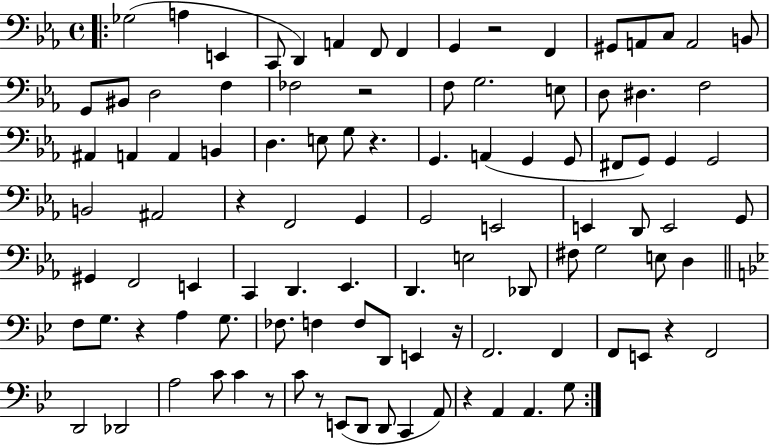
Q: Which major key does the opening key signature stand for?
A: Eb major